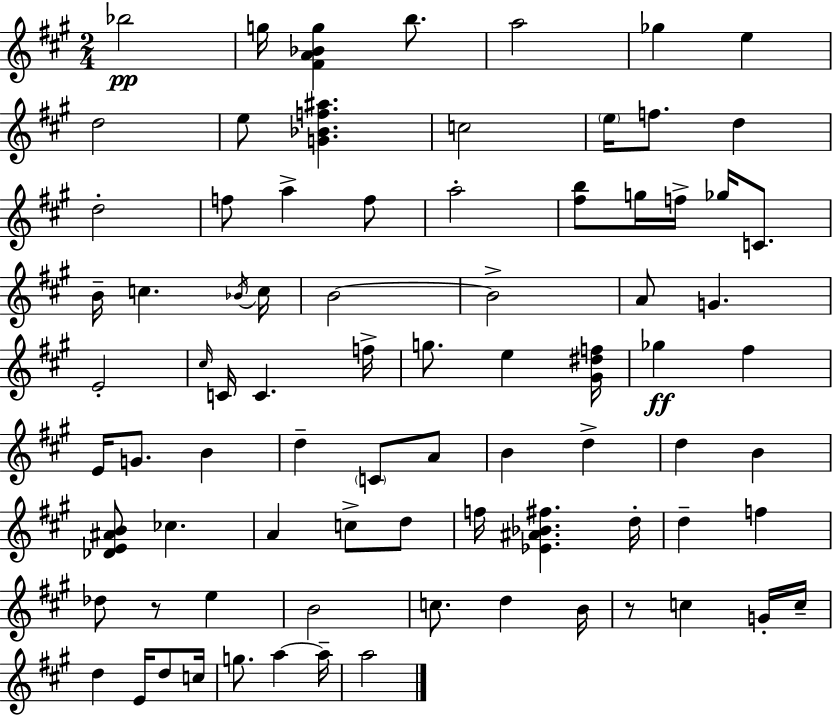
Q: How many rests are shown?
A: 2